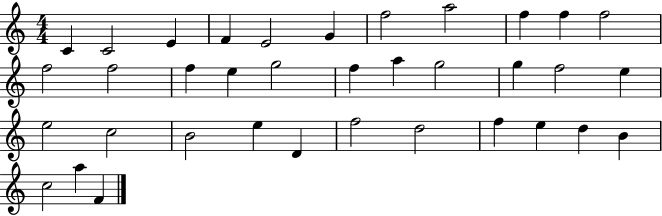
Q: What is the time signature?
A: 4/4